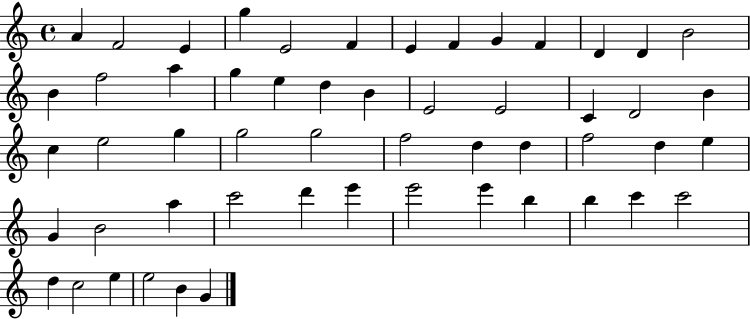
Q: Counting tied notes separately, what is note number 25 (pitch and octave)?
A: B4